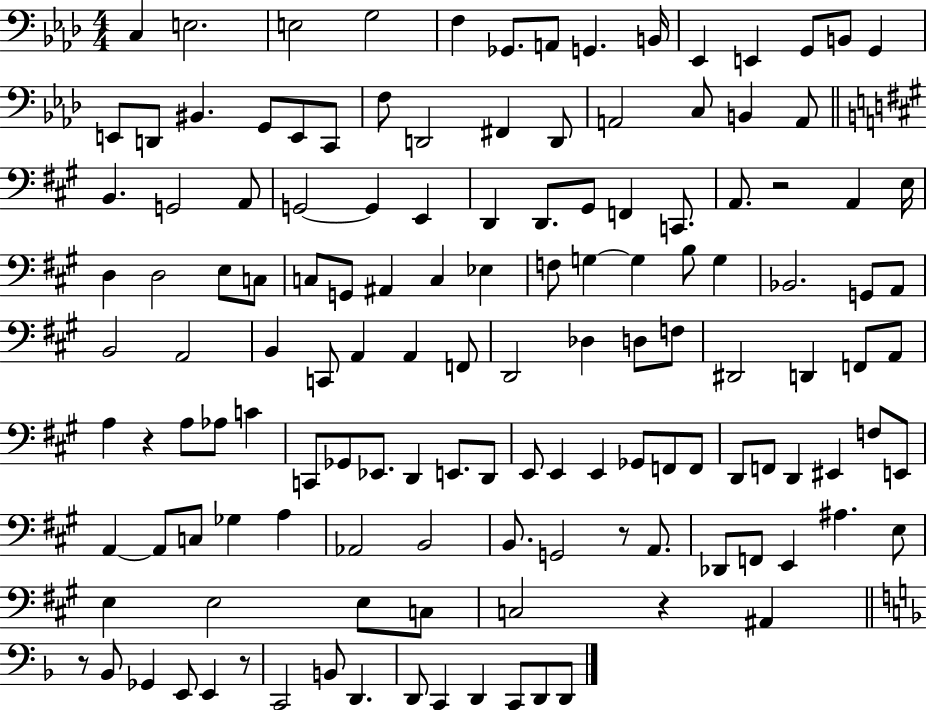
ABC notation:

X:1
T:
M:4/4
L:1/8
K:Ab clef=bass
C,2 =E,6 | =E,4 G,4 | F,2 _G,,3/2 =A,, =G,,3 =B,,/2 | E,,2 =E,,2 G,, =B,, G,,2 |
=E,, =D,, ^B,,3 G,, =E,, C,, | F, =D,,4 ^F,,2 =D,, | =A,,4 C, =B,,2 =A,, ||
K:A clef=bass
B,,3 =G,,4 A,, | =G,,4- =G,,2 E,,2 | D,,2 D,,3/2 G,, =F,,2 =C,,3/2 | A,,3/2 z4 A,,2 E,/2 |
D,2 D,4 E, =C, | =C, =G,, ^A,,2 =C,2 _E,2 | =F, =G,2- =G,2 B, =G,2 | _B,,6 =G,, A,, |
B,,4 A,,4 | B,,2 =C,, A,,2 A,,2 =F,, | D,,4 _D,2 =D, =F, | ^D,,4 =D,,2 =F,, A,, |
A,2 z2 A, _A, =C2 | =C,, _G,, _E,,3/2 D,,2 =E,,3/2 D,, | E,, E,,2 E,,2 _G,, =F,, =F,, | D,, =F,, D,,2 ^E,,2 =F, =E,, |
A,,2- A,, =C, _G,2 A,2 | _A,,4 B,,4 | B,,3/2 =G,,4 z A,,3/2 | _D,, =F,, E,,2 ^A,3 E, |
E,2 E,4 E, =C, | =C,4 z2 ^A,,2 ||
K:F clef=bass
z B,, _G,,2 E,, E,,2 z | C,,4 =B,, D,,3 | D,, C,,2 D,,2 C,, D,, D,, |]